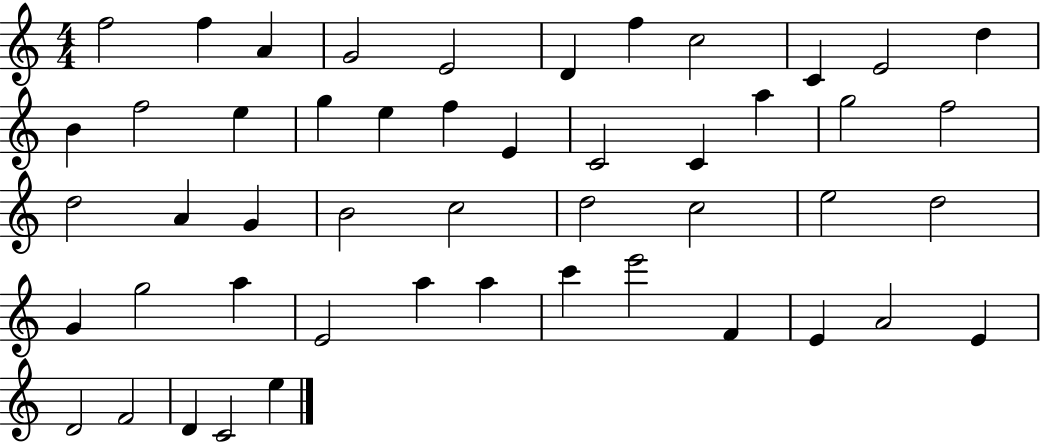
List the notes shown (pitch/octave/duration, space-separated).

F5/h F5/q A4/q G4/h E4/h D4/q F5/q C5/h C4/q E4/h D5/q B4/q F5/h E5/q G5/q E5/q F5/q E4/q C4/h C4/q A5/q G5/h F5/h D5/h A4/q G4/q B4/h C5/h D5/h C5/h E5/h D5/h G4/q G5/h A5/q E4/h A5/q A5/q C6/q E6/h F4/q E4/q A4/h E4/q D4/h F4/h D4/q C4/h E5/q